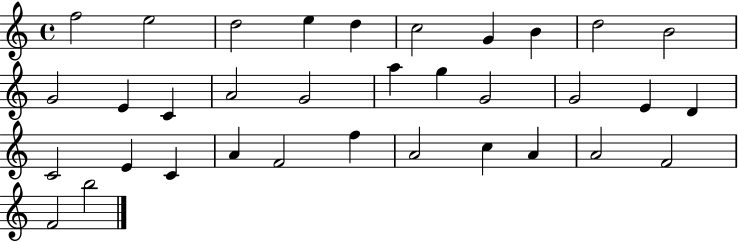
{
  \clef treble
  \time 4/4
  \defaultTimeSignature
  \key c \major
  f''2 e''2 | d''2 e''4 d''4 | c''2 g'4 b'4 | d''2 b'2 | \break g'2 e'4 c'4 | a'2 g'2 | a''4 g''4 g'2 | g'2 e'4 d'4 | \break c'2 e'4 c'4 | a'4 f'2 f''4 | a'2 c''4 a'4 | a'2 f'2 | \break f'2 b''2 | \bar "|."
}